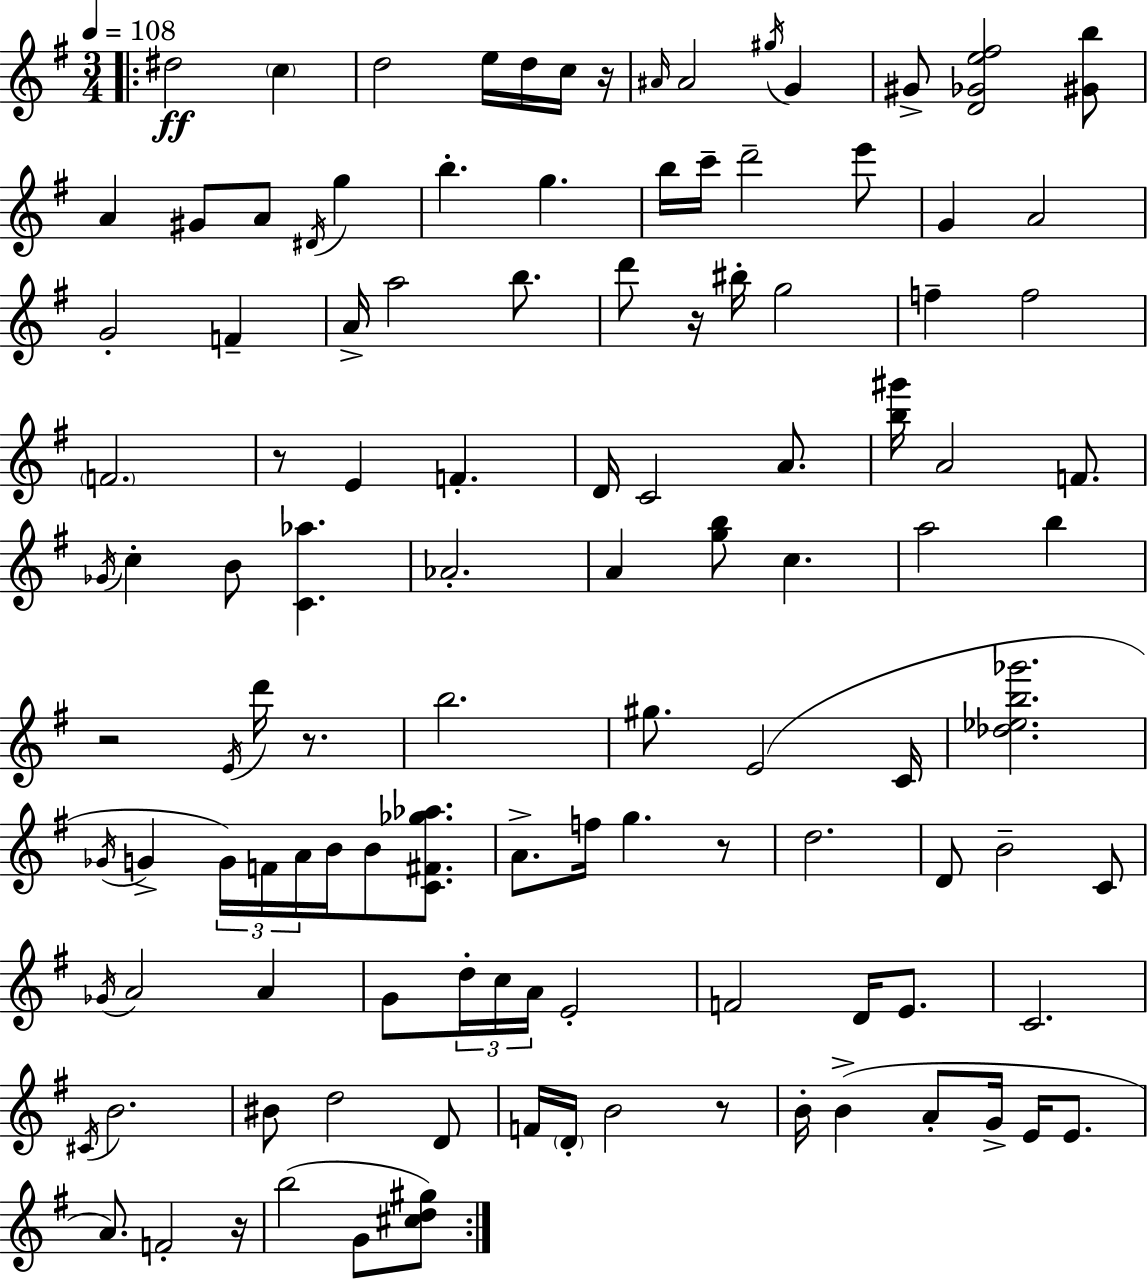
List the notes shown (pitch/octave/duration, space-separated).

D#5/h C5/q D5/h E5/s D5/s C5/s R/s {A#4/s} A#4/h {G#5/s} G4/q G#4/e [D4,Gb4,E5,F#5]/h [G#4,B5]/e A4/q G#4/e A4/e {D#4/s} G5/q B5/q. G5/q. B5/s C6/s D6/h E6/e G4/q A4/h G4/h F4/q A4/s A5/h B5/e. D6/e R/s B#5/s G5/h F5/q F5/h F4/h. R/e E4/q F4/q. D4/s C4/h A4/e. [B5,G#6]/s A4/h F4/e. {Gb4/s} C5/q B4/e [C4,Ab5]/q. Ab4/h. A4/q [G5,B5]/e C5/q. A5/h B5/q R/h {E4/s} D6/s R/e. B5/h. G#5/e. E4/h C4/s [Db5,Eb5,B5,Gb6]/h. {Gb4/s} G4/q 3(G4/s F4/s A4/s) B4/s B4/e [C4,F#4,Gb5,Ab5]/e. A4/e. F5/s G5/q. R/e D5/h. D4/e B4/h C4/e {Gb4/s} A4/h A4/q G4/e 3(D5/s C5/s A4/s) E4/h F4/h D4/s E4/e. C4/h. {C#4/s} B4/h. B#4/e D5/h D4/e F4/s D4/s B4/h R/e B4/s B4/q A4/e G4/s E4/s E4/e. A4/e. F4/h R/s B5/h G4/e [C#5,D5,G#5]/e